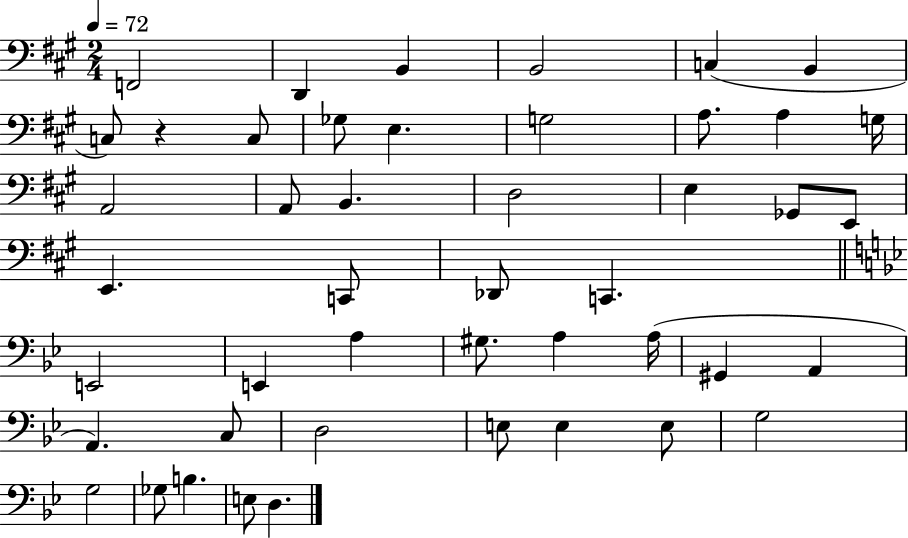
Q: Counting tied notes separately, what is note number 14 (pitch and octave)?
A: G3